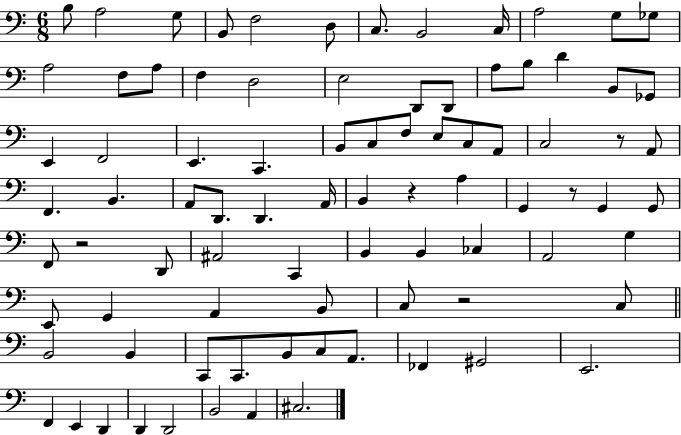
{
  \clef bass
  \numericTimeSignature
  \time 6/8
  \key c \major
  b8 a2 g8 | b,8 f2 d8 | c8. b,2 c16 | a2 g8 ges8 | \break a2 f8 a8 | f4 d2 | e2 d,8 d,8 | a8 b8 d'4 b,8 ges,8 | \break e,4 f,2 | e,4. c,4. | b,8 c8 f8 e8 c8 a,8 | c2 r8 a,8 | \break f,4. b,4. | a,8 d,8. d,4. a,16 | b,4 r4 a4 | g,4 r8 g,4 g,8 | \break f,8 r2 d,8 | ais,2 c,4 | b,4 b,4 ces4 | a,2 g4 | \break e,8 g,4 a,4 b,8 | c8 r2 c8 | \bar "||" \break \key a \minor b,2 b,4 | c,8 c,8. b,8 c8 a,8. | fes,4 gis,2 | e,2. | \break f,4 e,4 d,4 | d,4 d,2 | b,2 a,4 | cis2. | \break \bar "|."
}